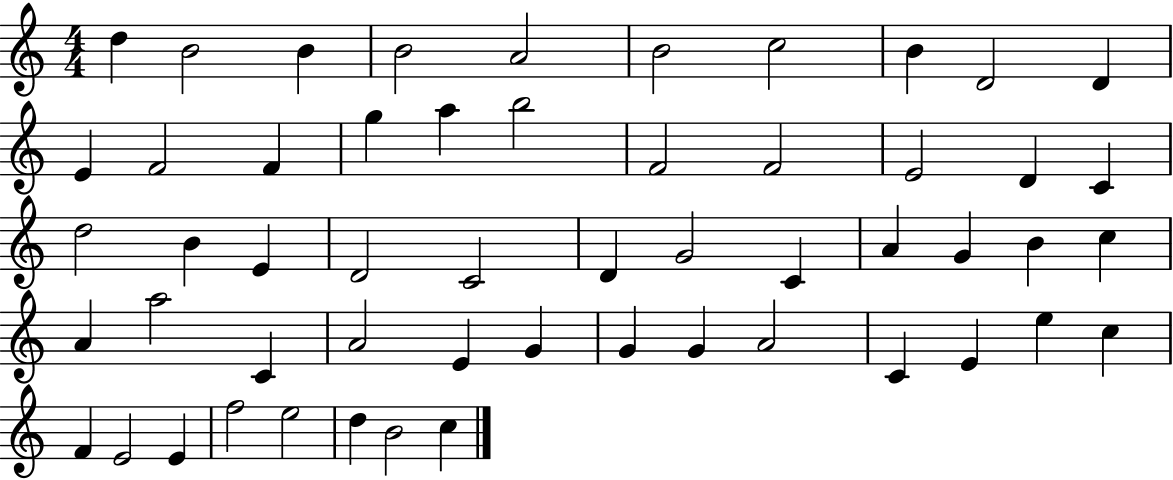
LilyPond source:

{
  \clef treble
  \numericTimeSignature
  \time 4/4
  \key c \major
  d''4 b'2 b'4 | b'2 a'2 | b'2 c''2 | b'4 d'2 d'4 | \break e'4 f'2 f'4 | g''4 a''4 b''2 | f'2 f'2 | e'2 d'4 c'4 | \break d''2 b'4 e'4 | d'2 c'2 | d'4 g'2 c'4 | a'4 g'4 b'4 c''4 | \break a'4 a''2 c'4 | a'2 e'4 g'4 | g'4 g'4 a'2 | c'4 e'4 e''4 c''4 | \break f'4 e'2 e'4 | f''2 e''2 | d''4 b'2 c''4 | \bar "|."
}